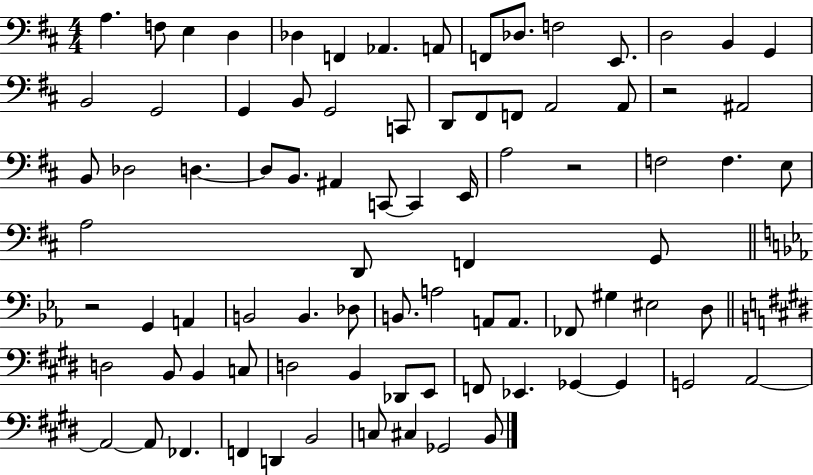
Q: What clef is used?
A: bass